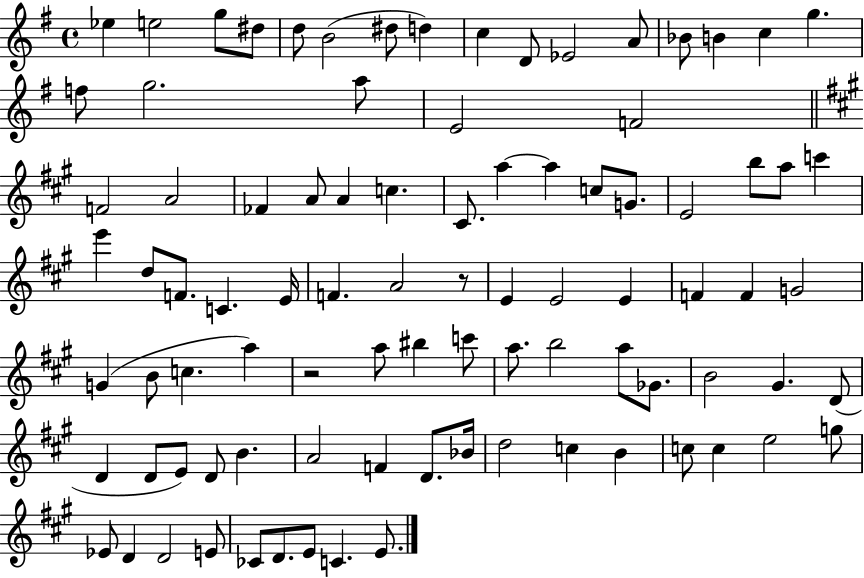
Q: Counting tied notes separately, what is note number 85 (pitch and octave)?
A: D4